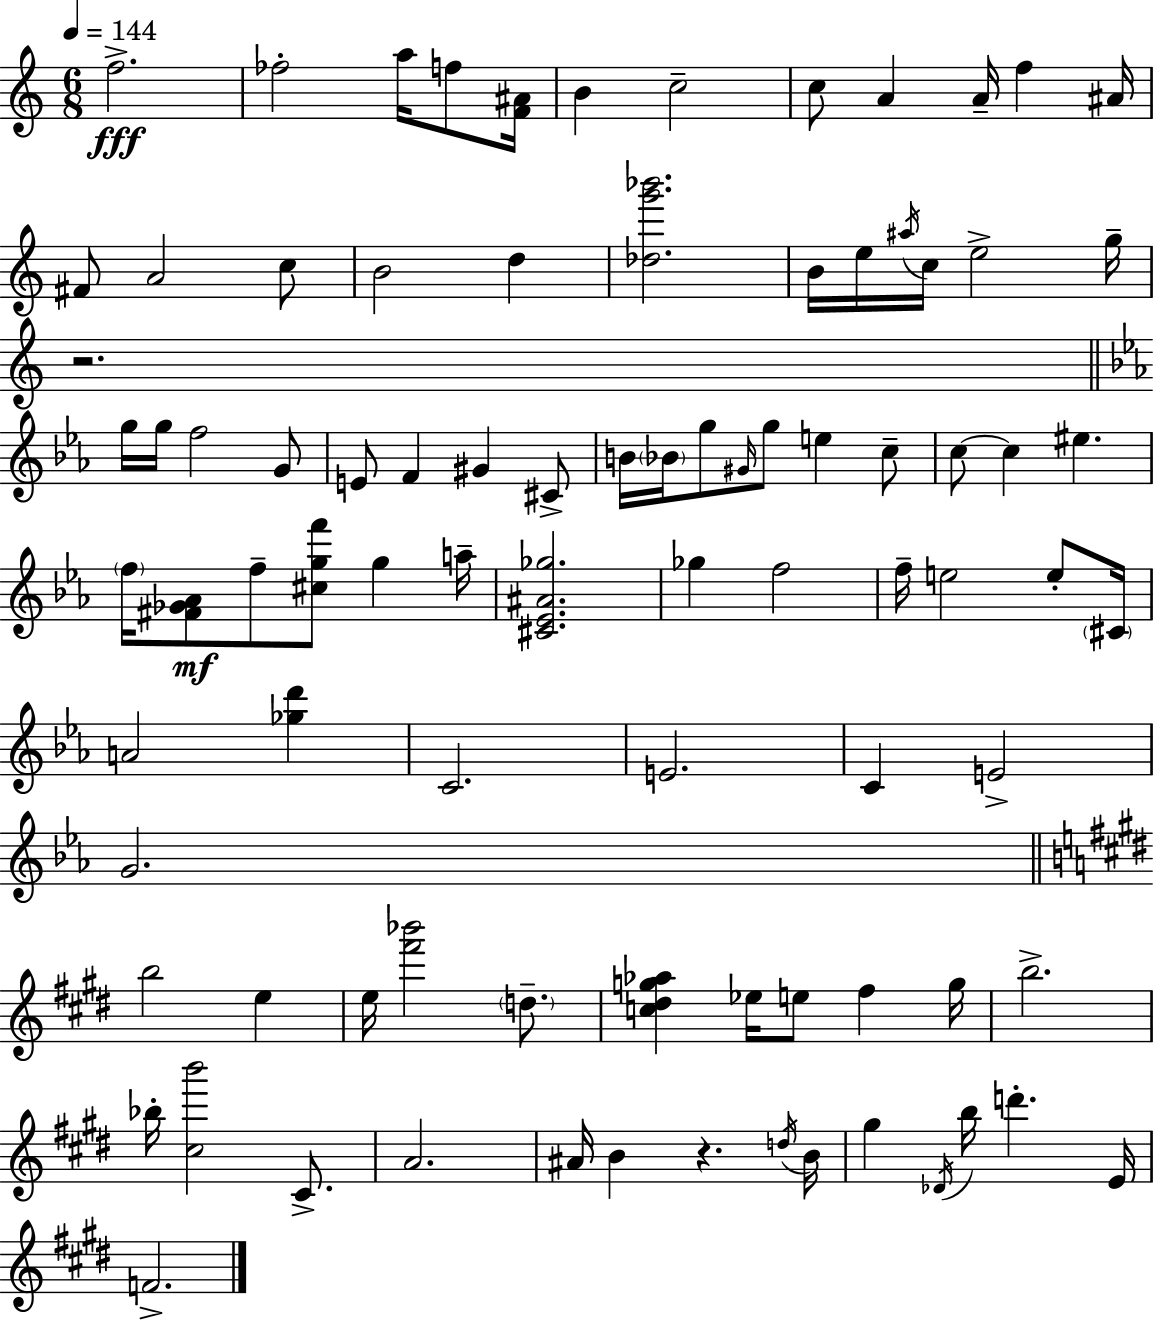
X:1
T:
M:6/8
L:1/8
Q:1/4=144
K:C
!fff!!accent!f6 | ._f4 a/2 =f [=F^A]/2 | B2 !tenuto!c4 | c A2 !tenuto!A/2 f2 ^A/2 |
^F A4 c | B4 d2 | [_dg'_b']6 | B/2 e/2 {/^a/2} c/2 !accent!e4 !tenuto!g/2 |
z6 ||
K:Cm
g/2 g/2 f4 G | =E F2 ^G2 !accent!^C | =B/2 _B/2 g {^G/2} =g =e2 !tenuto!c | c- c2 ^e3 |
f/2 !mf![^F_GA] !tenuto!=f [^c=g=f'] =g2 !tenuto!=a/2 | [^CE^A_g]6 | _g2 f4 | !tenuto!f/2 =e4 .=e ^C/2 |
=A4 [_gd']2 | C6 | =E6 | C2 !accent!=E4 |
G6 ||
K:E
b4 e2 | e/2 [f'_b']4 !tenuto!=d3/2 | [=cd=g_a]2 _e/2 =e f2 =g/2 | !accent!b6 |
._b/2 [c=b']4 !accent!C3/2 | A6 | ^A/2 B2 z3 {/=d/2} B/2 | g2 {/_D/2} b/2 .=d'3 E/2 |
!accent!=F6 |]